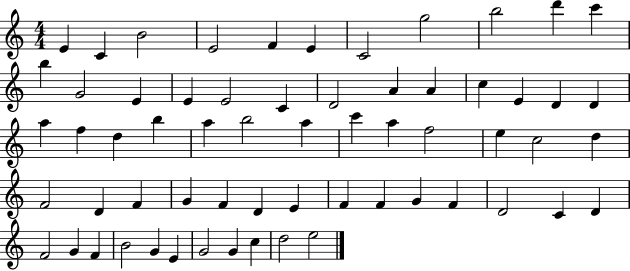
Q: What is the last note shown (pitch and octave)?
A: E5